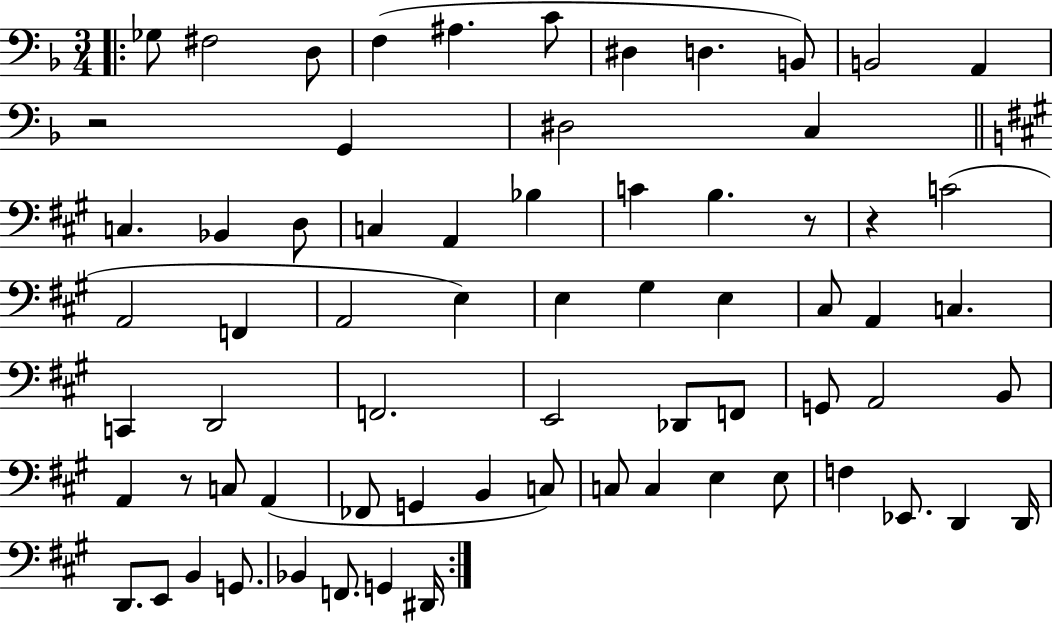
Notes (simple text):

Gb3/e F#3/h D3/e F3/q A#3/q. C4/e D#3/q D3/q. B2/e B2/h A2/q R/h G2/q D#3/h C3/q C3/q. Bb2/q D3/e C3/q A2/q Bb3/q C4/q B3/q. R/e R/q C4/h A2/h F2/q A2/h E3/q E3/q G#3/q E3/q C#3/e A2/q C3/q. C2/q D2/h F2/h. E2/h Db2/e F2/e G2/e A2/h B2/e A2/q R/e C3/e A2/q Fb2/e G2/q B2/q C3/e C3/e C3/q E3/q E3/e F3/q Eb2/e. D2/q D2/s D2/e. E2/e B2/q G2/e. Bb2/q F2/e. G2/q D#2/s